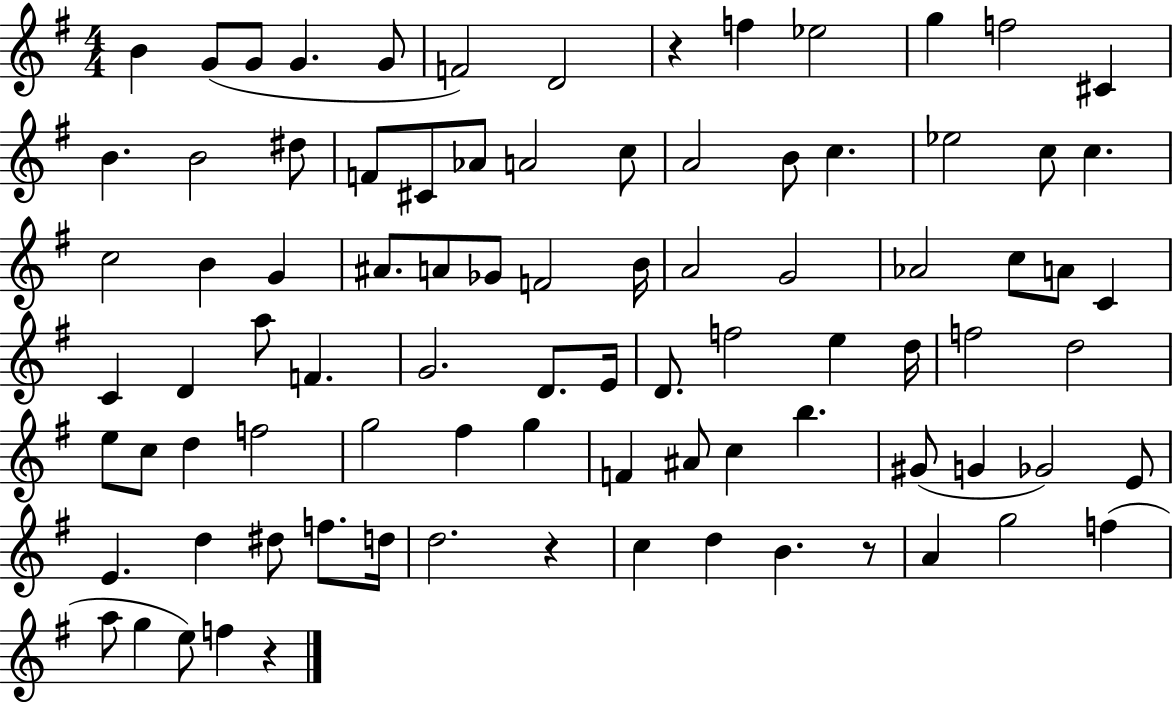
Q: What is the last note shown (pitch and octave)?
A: F5